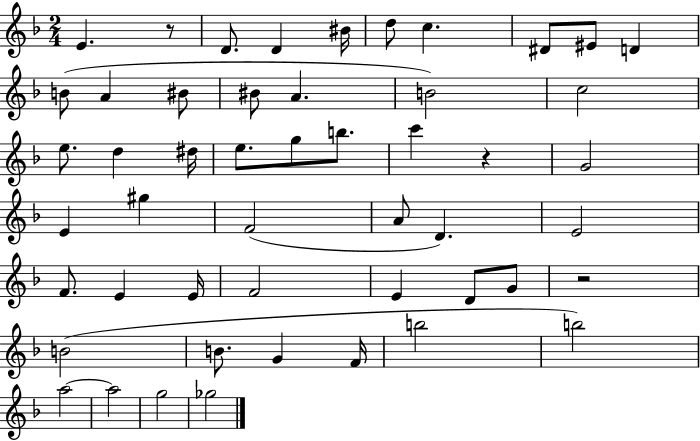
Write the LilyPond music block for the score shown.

{
  \clef treble
  \numericTimeSignature
  \time 2/4
  \key f \major
  e'4. r8 | d'8. d'4 bis'16 | d''8 c''4. | dis'8 eis'8 d'4 | \break b'8( a'4 bis'8 | bis'8 a'4. | b'2) | c''2 | \break e''8. d''4 dis''16 | e''8. g''8 b''8. | c'''4 r4 | g'2 | \break e'4 gis''4 | f'2( | a'8 d'4.) | e'2 | \break f'8. e'4 e'16 | f'2 | e'4 d'8 g'8 | r2 | \break b'2( | b'8. g'4 f'16 | b''2 | b''2) | \break a''2~ | a''2 | g''2 | ges''2 | \break \bar "|."
}